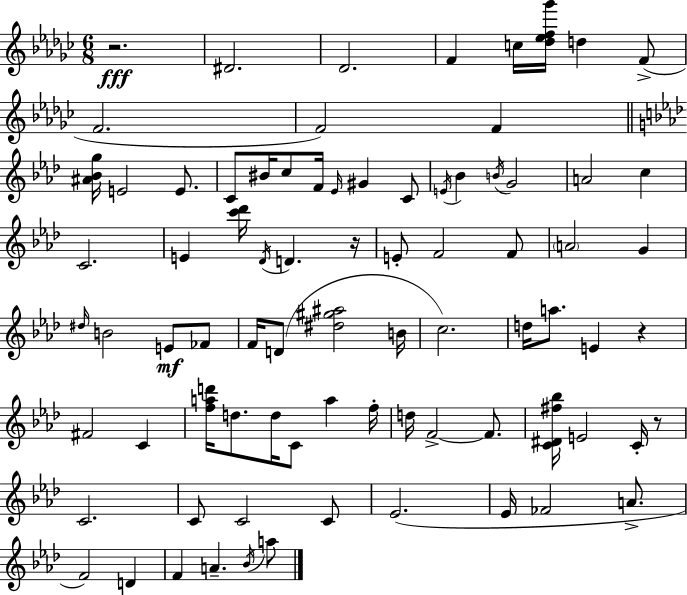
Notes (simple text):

R/h. D#4/h. Db4/h. F4/q C5/s [Db5,Eb5,F5,Gb6]/s D5/q F4/e F4/h. F4/h F4/q [A#4,Bb4,G5]/s E4/h E4/e. C4/e B#4/s C5/e F4/s {Eb4/s} G#4/q C4/e {E4/s} Bb4/q {B4/s} G4/h A4/h C5/q C4/h. E4/q [C6,Db6]/s {Db4/s} D4/q. R/s E4/e F4/h F4/e A4/h G4/q {D#5/s} B4/h E4/e Fb4/e F4/s D4/e [D#5,G#5,A#5]/h B4/s C5/h. D5/s A5/e. E4/q R/q F#4/h C4/q [F5,A5,D6]/s D5/e. D5/s C4/e A5/q F5/s D5/s F4/h F4/e. [C4,D#4,F#5,Bb5]/s E4/h C4/s R/e C4/h. C4/e C4/h C4/e Eb4/h. Eb4/s Fb4/h A4/e. F4/h D4/q F4/q A4/q. {Bb4/s} A5/e